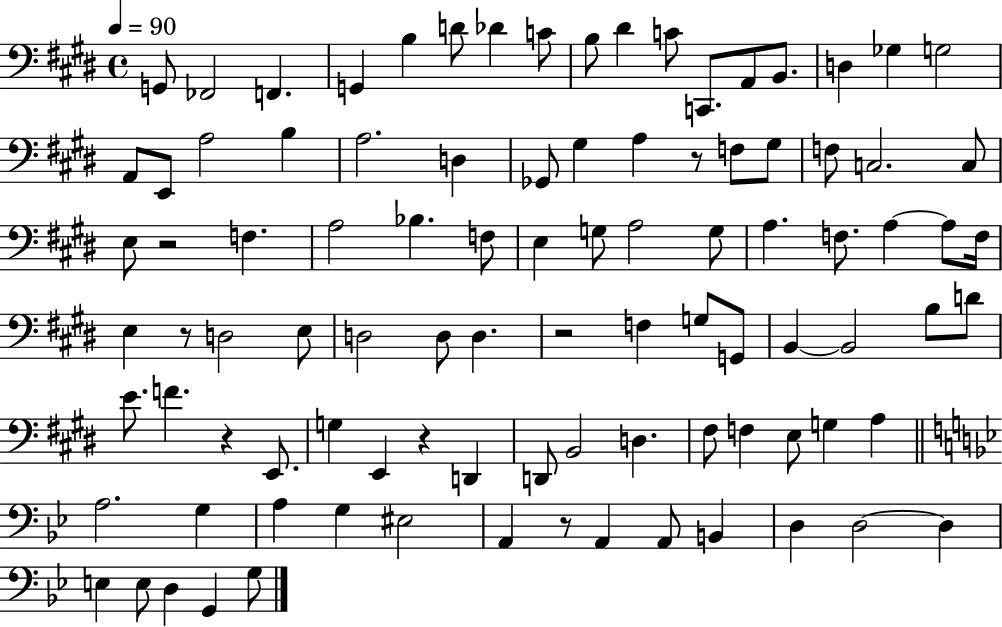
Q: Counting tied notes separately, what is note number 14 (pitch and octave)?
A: B2